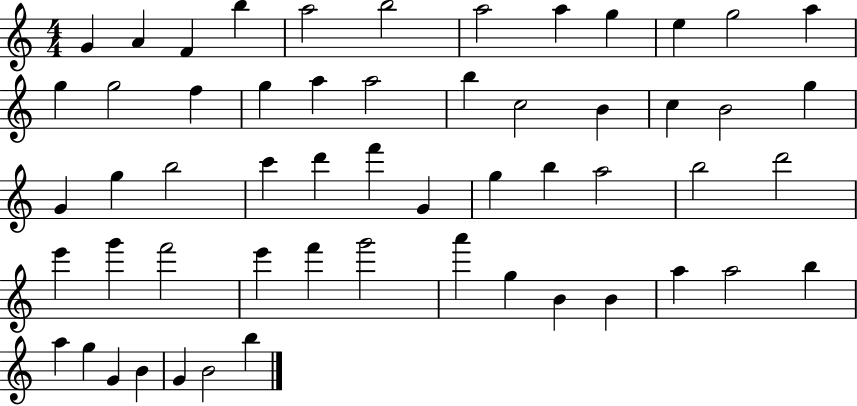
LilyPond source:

{
  \clef treble
  \numericTimeSignature
  \time 4/4
  \key c \major
  g'4 a'4 f'4 b''4 | a''2 b''2 | a''2 a''4 g''4 | e''4 g''2 a''4 | \break g''4 g''2 f''4 | g''4 a''4 a''2 | b''4 c''2 b'4 | c''4 b'2 g''4 | \break g'4 g''4 b''2 | c'''4 d'''4 f'''4 g'4 | g''4 b''4 a''2 | b''2 d'''2 | \break e'''4 g'''4 f'''2 | e'''4 f'''4 g'''2 | a'''4 g''4 b'4 b'4 | a''4 a''2 b''4 | \break a''4 g''4 g'4 b'4 | g'4 b'2 b''4 | \bar "|."
}